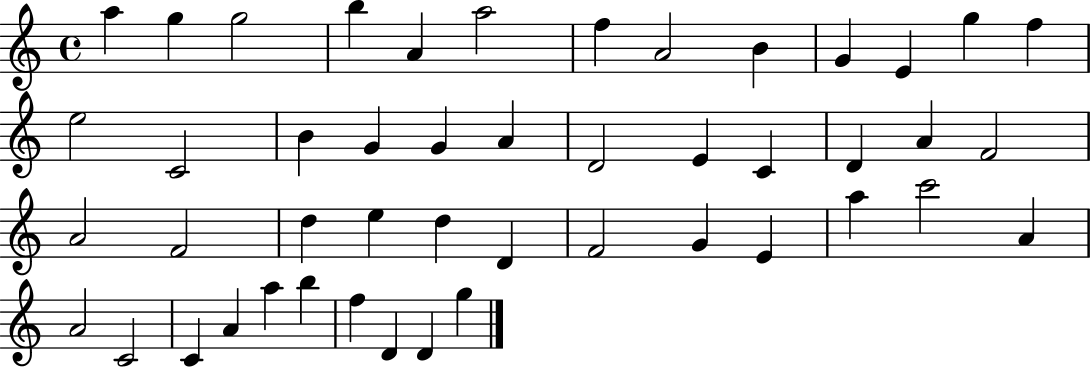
X:1
T:
M:C
L:1/8
K:C
a2 g2 g4 | b2 A2 a4 | f2 A4 B2 | G2 E2 g2 f2 |
e4 C4 | B2 G2 G2 A2 | D4 E2 C2 | D2 A2 F4 |
A4 F4 | d2 e2 d2 D2 | F4 G2 E2 | a2 c'4 A2 |
A4 C4 | C2 A2 a2 b2 | f2 D2 D2 g2 |]